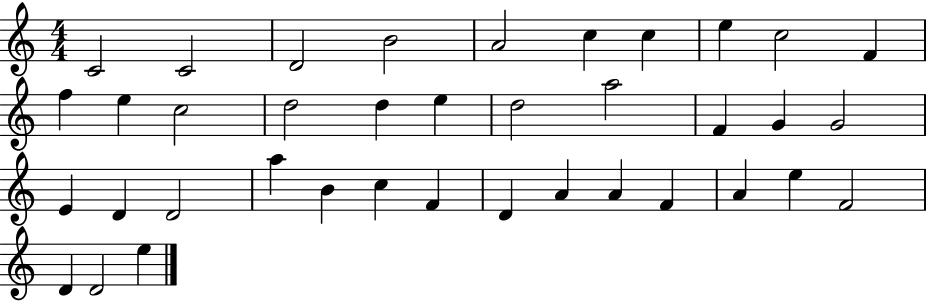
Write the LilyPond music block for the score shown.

{
  \clef treble
  \numericTimeSignature
  \time 4/4
  \key c \major
  c'2 c'2 | d'2 b'2 | a'2 c''4 c''4 | e''4 c''2 f'4 | \break f''4 e''4 c''2 | d''2 d''4 e''4 | d''2 a''2 | f'4 g'4 g'2 | \break e'4 d'4 d'2 | a''4 b'4 c''4 f'4 | d'4 a'4 a'4 f'4 | a'4 e''4 f'2 | \break d'4 d'2 e''4 | \bar "|."
}